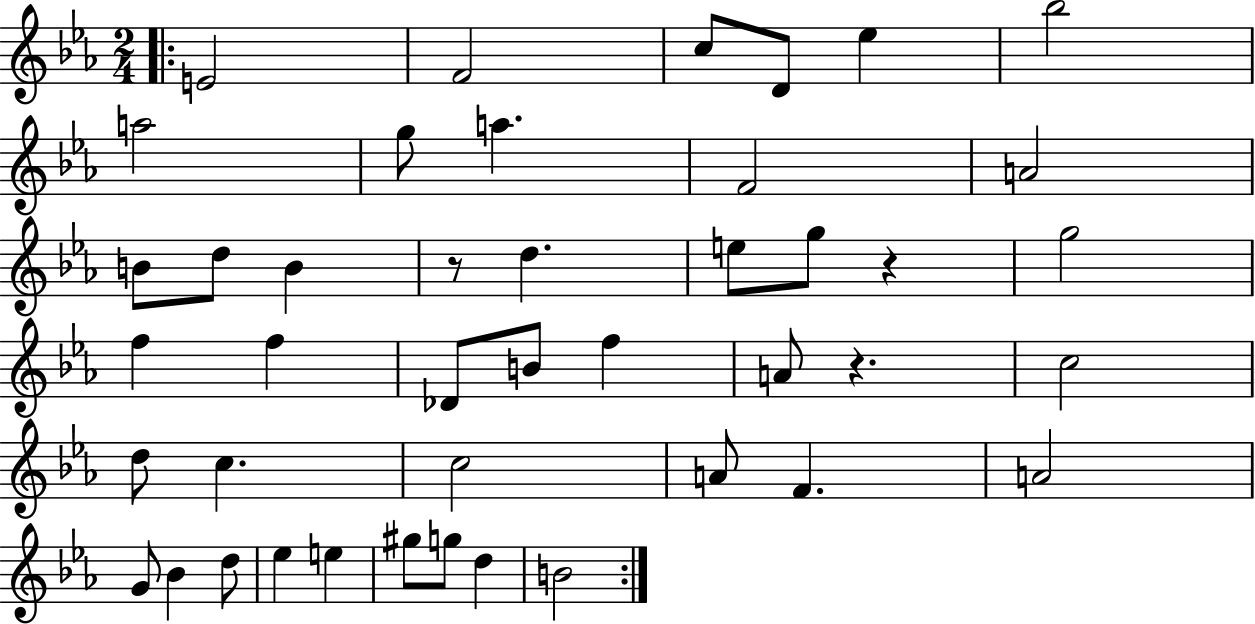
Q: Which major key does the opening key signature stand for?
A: Eb major